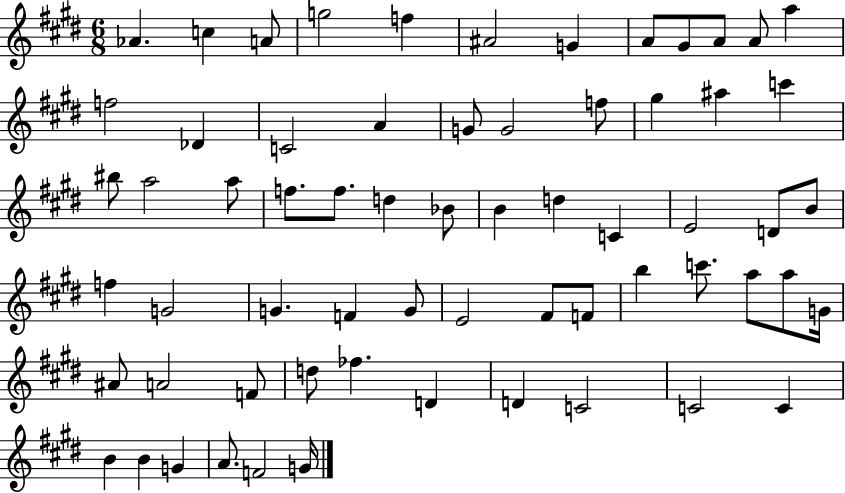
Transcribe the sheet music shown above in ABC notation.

X:1
T:
M:6/8
L:1/8
K:E
_A3 =c2 =A | =g4 =f2 | ^A4 =G2 | A G A A a2 |
=f4 _D2 | =C4 A2 | =G =G4 =f | g2 ^a2 =c'2 |
^b a4 a | =f3/2 =f3/2 =d2 _B | B2 =d2 =C2 | E4 =D B |
=f2 =G4 | =G3 =F2 =G | E4 F =F | b2 =c'3/2 a a =G/2 |
^A =A4 =F | =d _f3 =D2 | =D2 =C4 | =C4 =C2 |
B2 B2 =G2 | A3/2 =F4 =G/2 |]